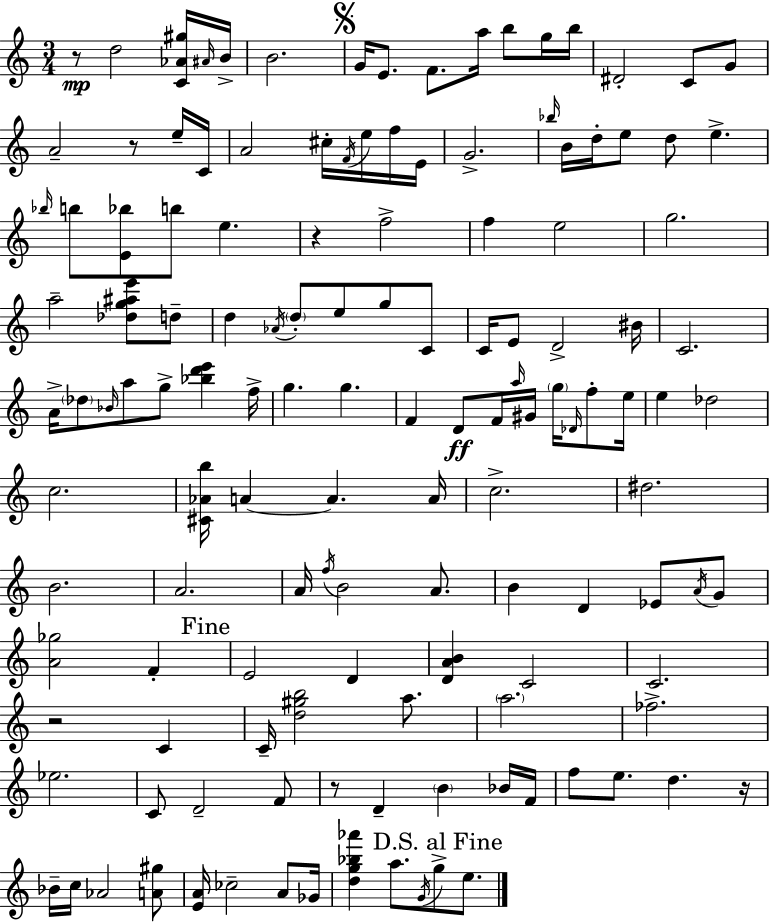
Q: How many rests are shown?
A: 6